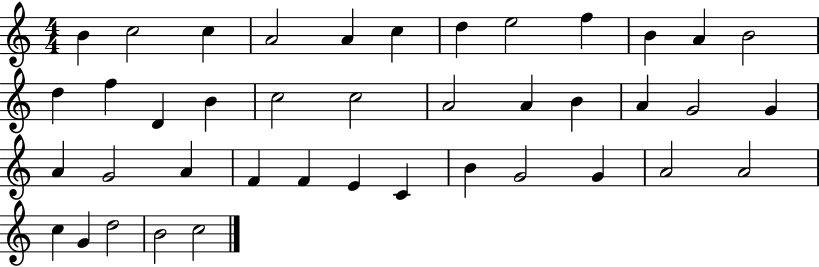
X:1
T:
M:4/4
L:1/8
K:C
B2 c4 c2 | A4 A2 c2 | d2 e4 f2 | B2 A2 B4 |
d2 f2 D2 B2 | c4 c4 | A4 A2 B2 | A2 G4 G2 |
A2 G4 A2 | F2 F2 E2 C2 | B2 G4 G2 | A4 A4 |
c2 G2 d4 | B4 c4 |]